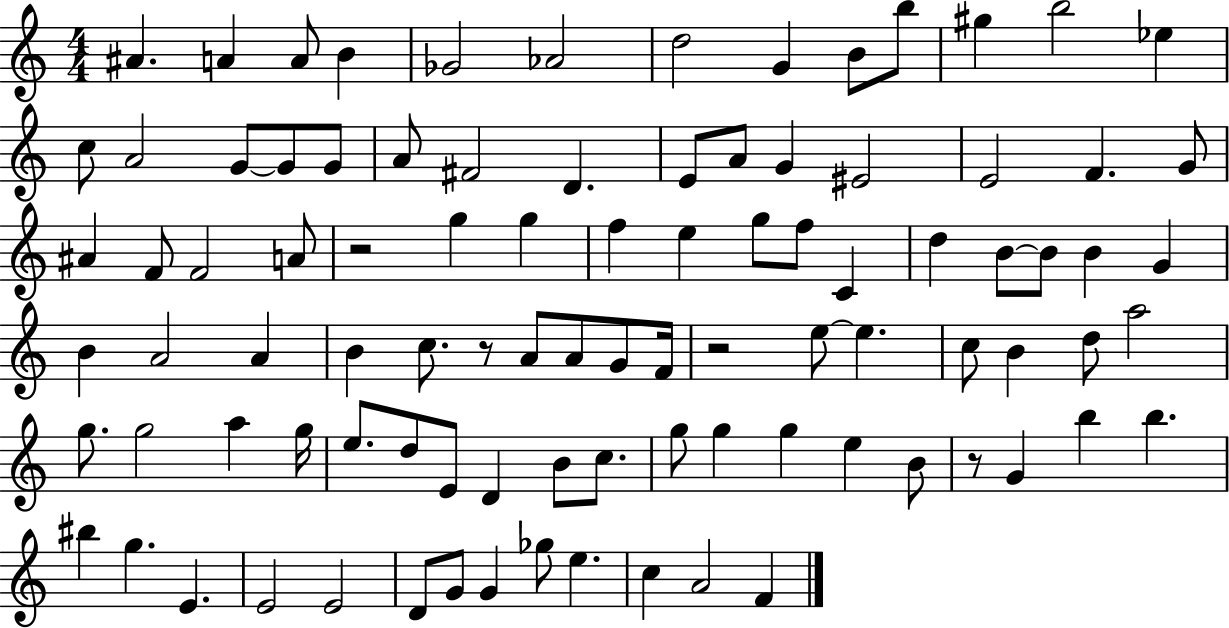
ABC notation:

X:1
T:
M:4/4
L:1/8
K:C
^A3 =A2 =A B2 | _G4 _A4 | d4 G2 B b | ^g2 b4 _e2 |
c A4 G- G G | A ^F4 D3 | E A G2 ^E4 | E4 F3 G |
^A2 F F4 =A | z4 g2 g2 | f2 e2 g f C2 | d2 B- B B2 G2 |
B2 A4 A2 | B2 c3/2 z A A G F/2 | z4 e- e3 | c B2 d a4 |
g3/2 g4 a2 g/2 | e3/2 d E D2 B c3/2 | g g2 g2 e2 B | z G2 b2 b3 |
^b2 g3 E3 | E4 E4 | D G G2 _g e3 | c2 A4 F2 |]